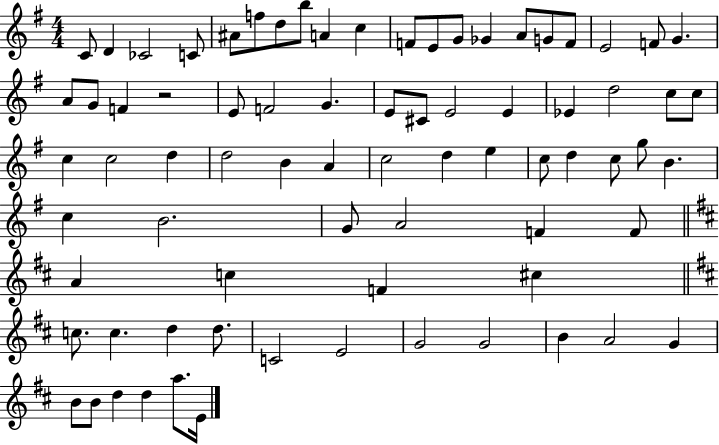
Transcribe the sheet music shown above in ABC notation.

X:1
T:
M:4/4
L:1/8
K:G
C D2 _C4 =C | ^A =f d b =A2 c2 | =F E G _G2 A =G =F | E4 =F G3 |
A G =F2 z4 | E =F4 G3 | E ^C E4 E2 | _E2 d4 c c |
c2 c4 d2 | d4 B2 A2 | c4 d2 e2 | c d2 c g B3 |
c2 B6 | G A4 =F2 =F ||
K:D
A2 =c2 =F2 ^c2 ||
K:D
=c3/2 =c3 d2 d3/2 | =C4 E4 | G4 G4 | B2 A4 G2 |
B B d2 d2 a3/2 E/2 |]